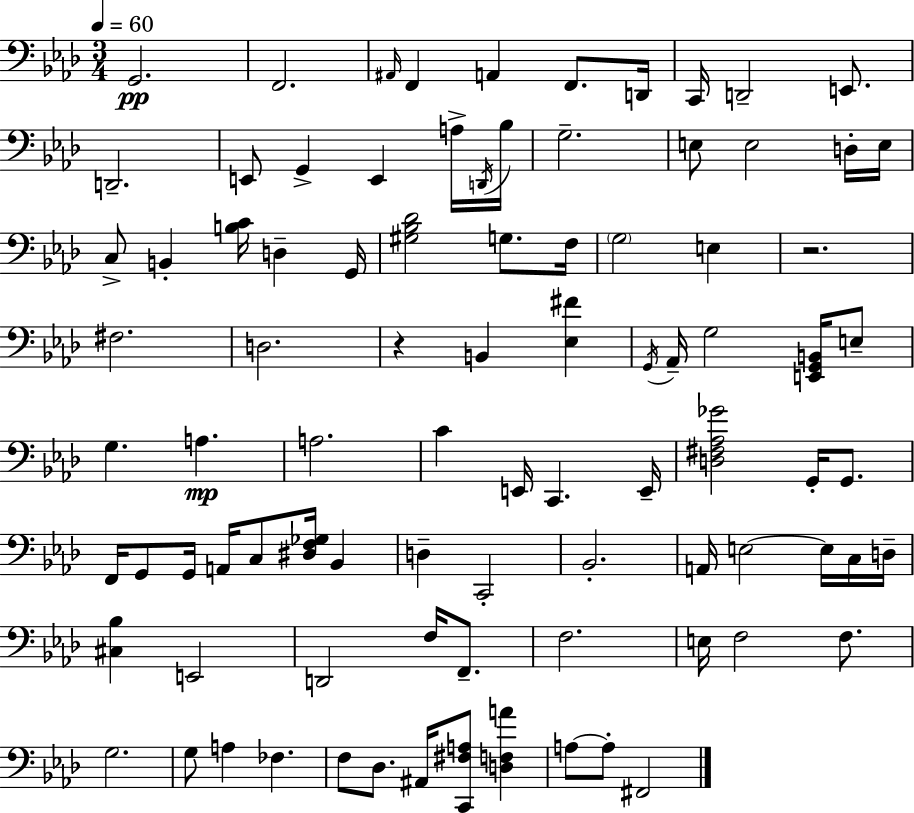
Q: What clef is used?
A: bass